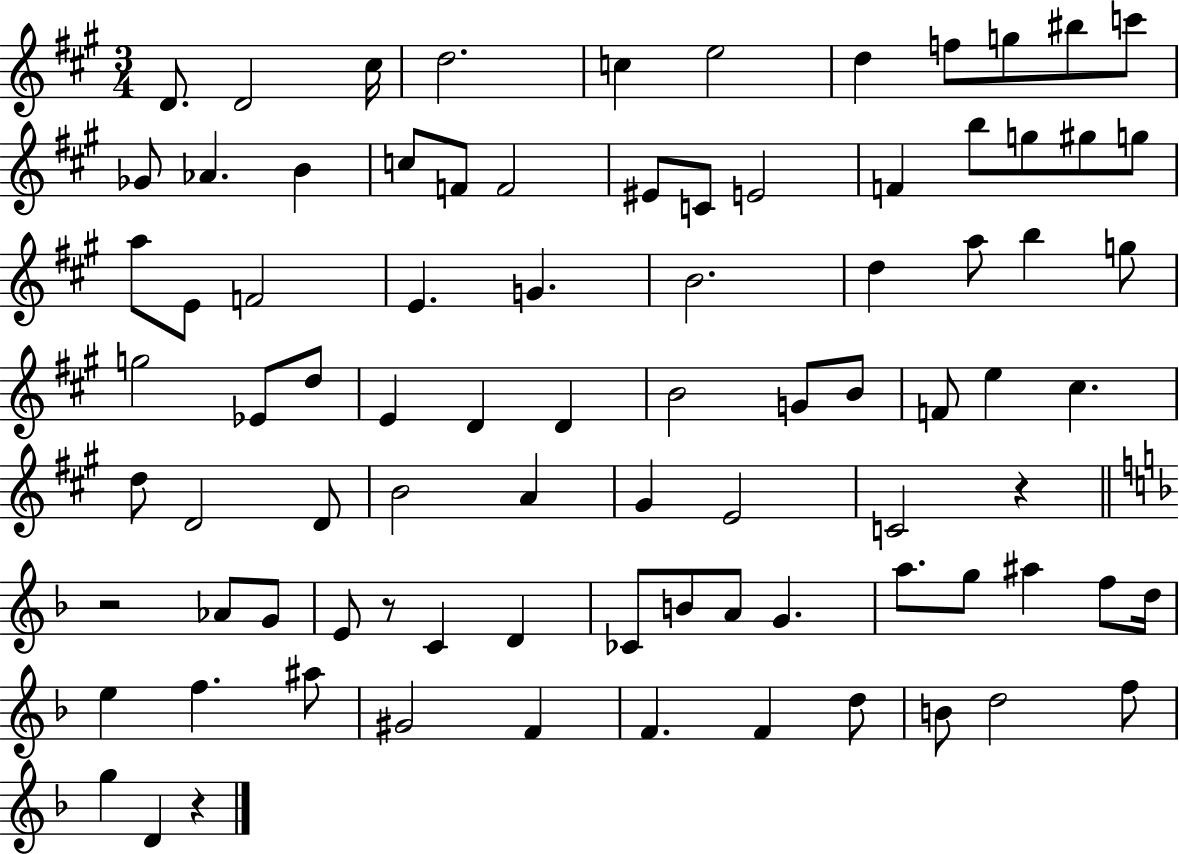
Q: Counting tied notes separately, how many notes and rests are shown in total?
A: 86